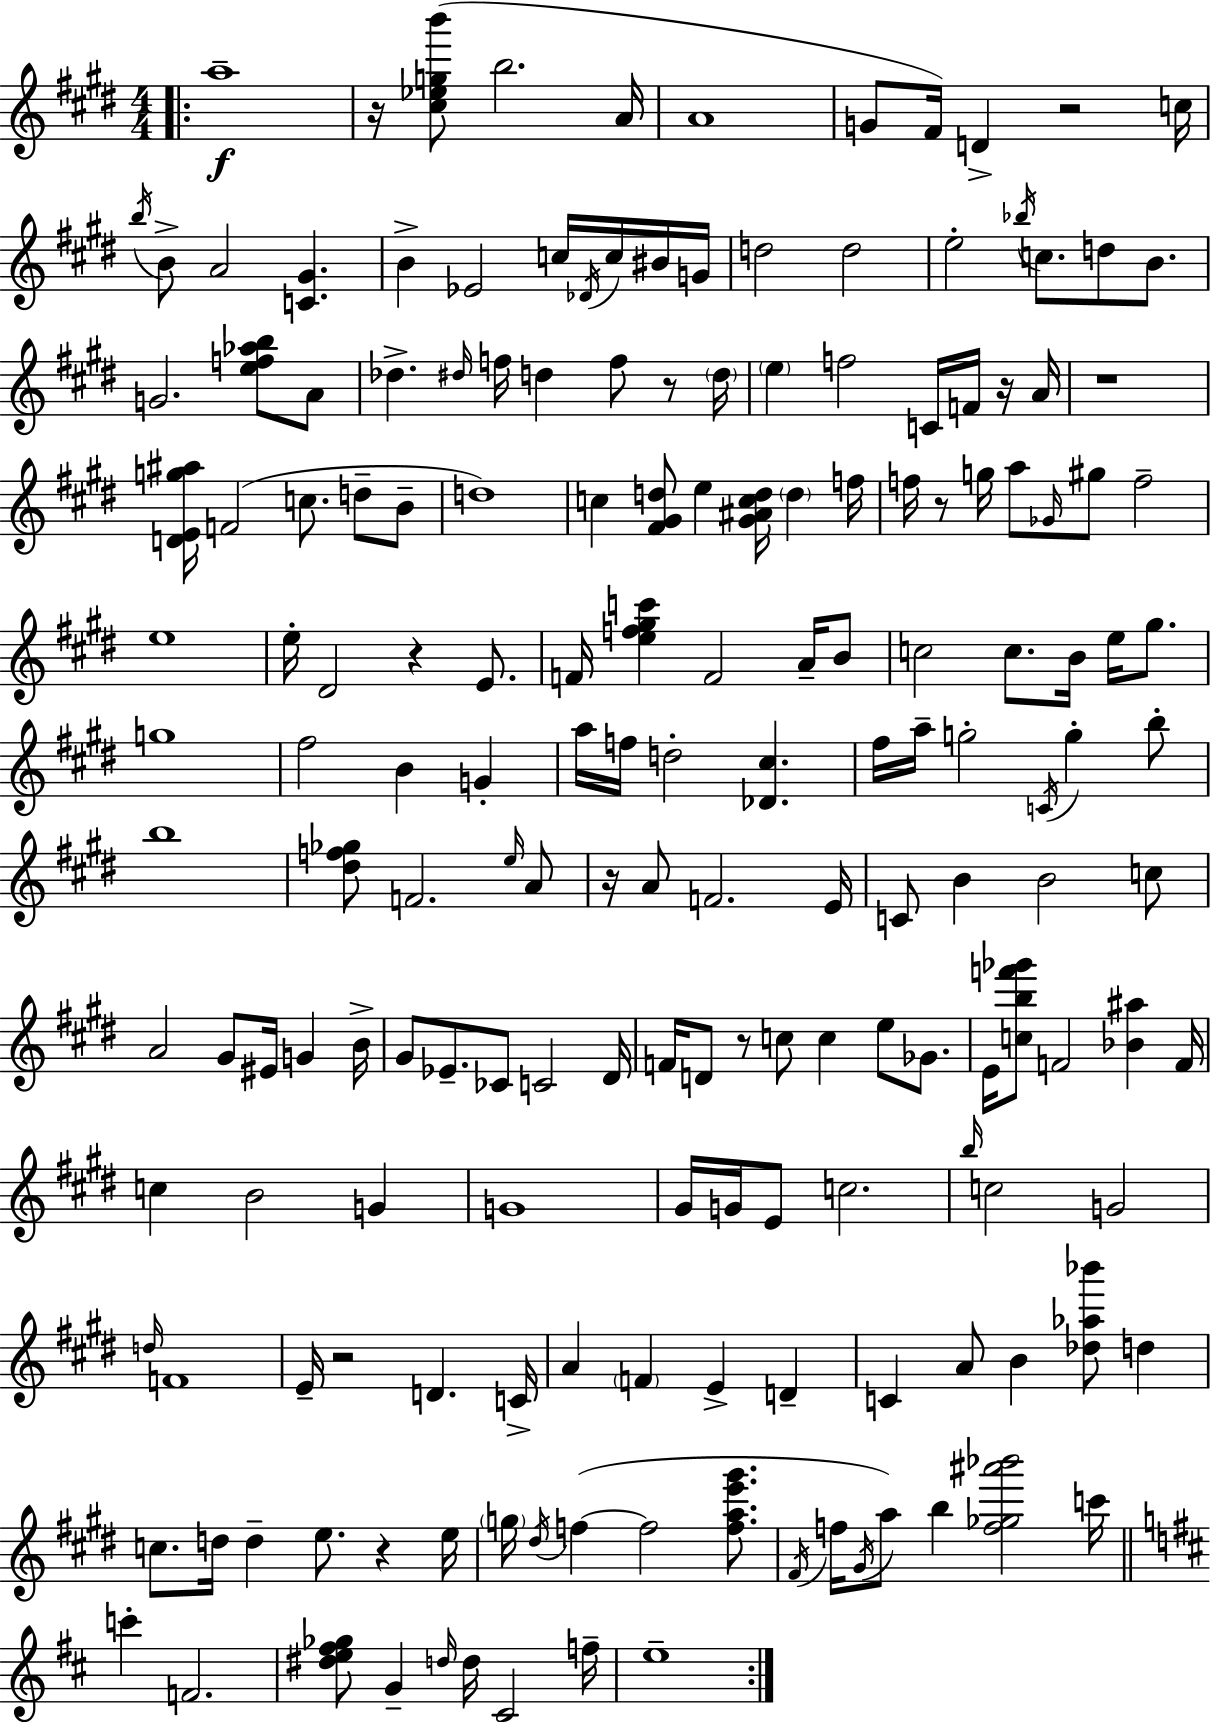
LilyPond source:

{
  \clef treble
  \numericTimeSignature
  \time 4/4
  \key e \major
  \repeat volta 2 { \bar ".|:" a''1--\f | r16 <cis'' ees'' g'' b'''>8( b''2. a'16 | a'1 | g'8 fis'16) d'4-> r2 c''16 | \break \acciaccatura { b''16 } b'8-> a'2 <c' gis'>4. | b'4-> ees'2 c''16 \acciaccatura { des'16 } c''16 bis'16 g'16 | d''2 d''2 | e''2-. \acciaccatura { bes''16 } c''8. d''8 b'8. | \break g'2. <e'' f'' aes'' b''>8 a'8 | des''4.-> \grace { dis''16 } f''16 d''4 f''8 r8 \parenthesize d''16 | \parenthesize e''4 f''2 c'16 f'16 r16 a'16 | r1 | \break <d' e' g'' ais''>16 f'2( c''8. d''8-- b'8-- | d''1) | c''4 <fis' gis' d''>8 e''4 <gis' ais' c'' d''>16 \parenthesize d''4 f''16 | f''16 r8 g''16 a''8 \grace { ges'16 } gis''8 f''2-- | \break e''1 | e''16-. dis'2 r4 e'8. | f'16 <e'' f'' gis'' c'''>4 f'2 a'16-- b'8 | c''2 c''8. b'16 e''16 gis''8. | \break g''1 | fis''2 b'4 g'4-. | a''16 f''16 d''2-. <des' cis''>4. | fis''16 a''16-- g''2-. \acciaccatura { c'16 } g''4-. b''8-. | \break b''1 | <dis'' f'' ges''>8 f'2. \grace { e''16 } a'8 | r16 a'8 f'2. e'16 | c'8 b'4 b'2 c''8 | \break a'2 gis'8 eis'16 g'4 b'16-> | gis'8 ees'8.-- ces'8 c'2 dis'16 | f'16 d'8 r8 c''8 c''4 e''8 ges'8. | e'16 <c'' b'' f''' ges'''>8 f'2 <bes' ais''>4 f'16 | \break c''4 b'2 g'4 | g'1 | gis'16 g'16 e'8 c''2. | \grace { b''16 } c''2 g'2 | \break \grace { d''16 } f'1 | e'16-- r2 d'4. c'16-> | a'4 \parenthesize f'4 e'4-> d'4-- | c'4 a'8 b'4 <des'' aes'' bes'''>8 d''4 | \break c''8. d''16 d''4-- e''8. r4 e''16 | \parenthesize g''16 \acciaccatura { dis''16 } f''4~( f''2 <f'' a'' e''' gis'''>8. | \acciaccatura { fis'16 } f''16 \acciaccatura { gis'16 }) a''8 b''4 <f'' ges'' ais''' bes'''>2 c'''16 | \bar "||" \break \key b \minor c'''4-. f'2. | <dis'' e'' fis'' ges''>8 g'4-- \grace { d''16 } d''16 cis'2 f''16-- | e''1-- | }
}